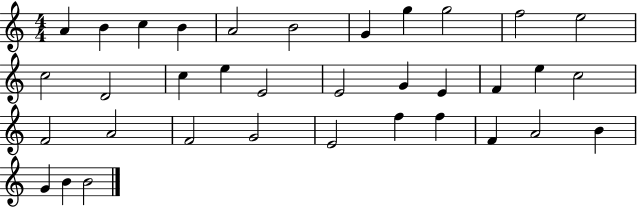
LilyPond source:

{
  \clef treble
  \numericTimeSignature
  \time 4/4
  \key c \major
  a'4 b'4 c''4 b'4 | a'2 b'2 | g'4 g''4 g''2 | f''2 e''2 | \break c''2 d'2 | c''4 e''4 e'2 | e'2 g'4 e'4 | f'4 e''4 c''2 | \break f'2 a'2 | f'2 g'2 | e'2 f''4 f''4 | f'4 a'2 b'4 | \break g'4 b'4 b'2 | \bar "|."
}